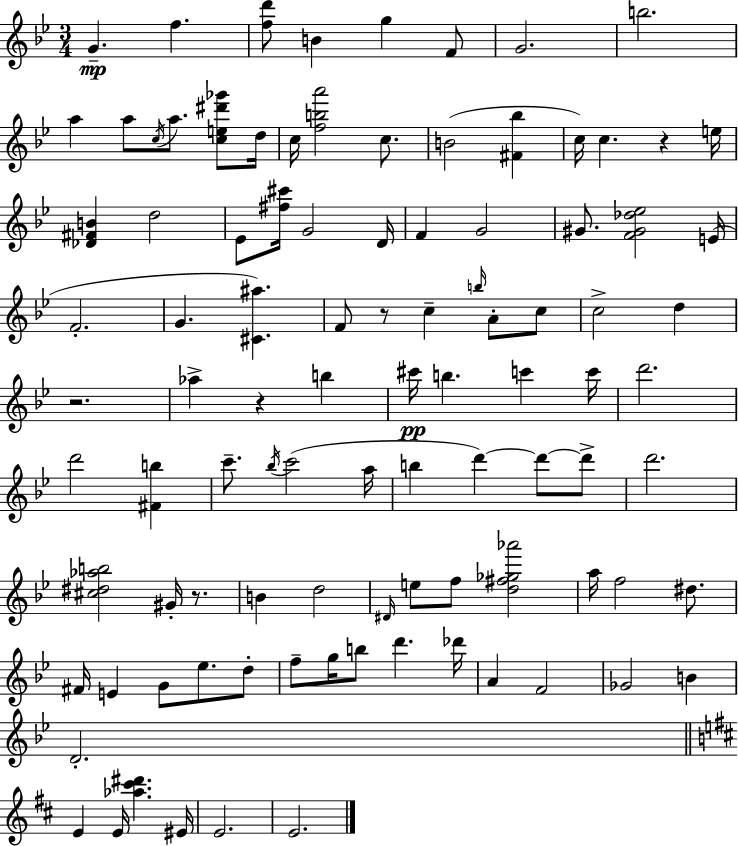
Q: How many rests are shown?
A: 5